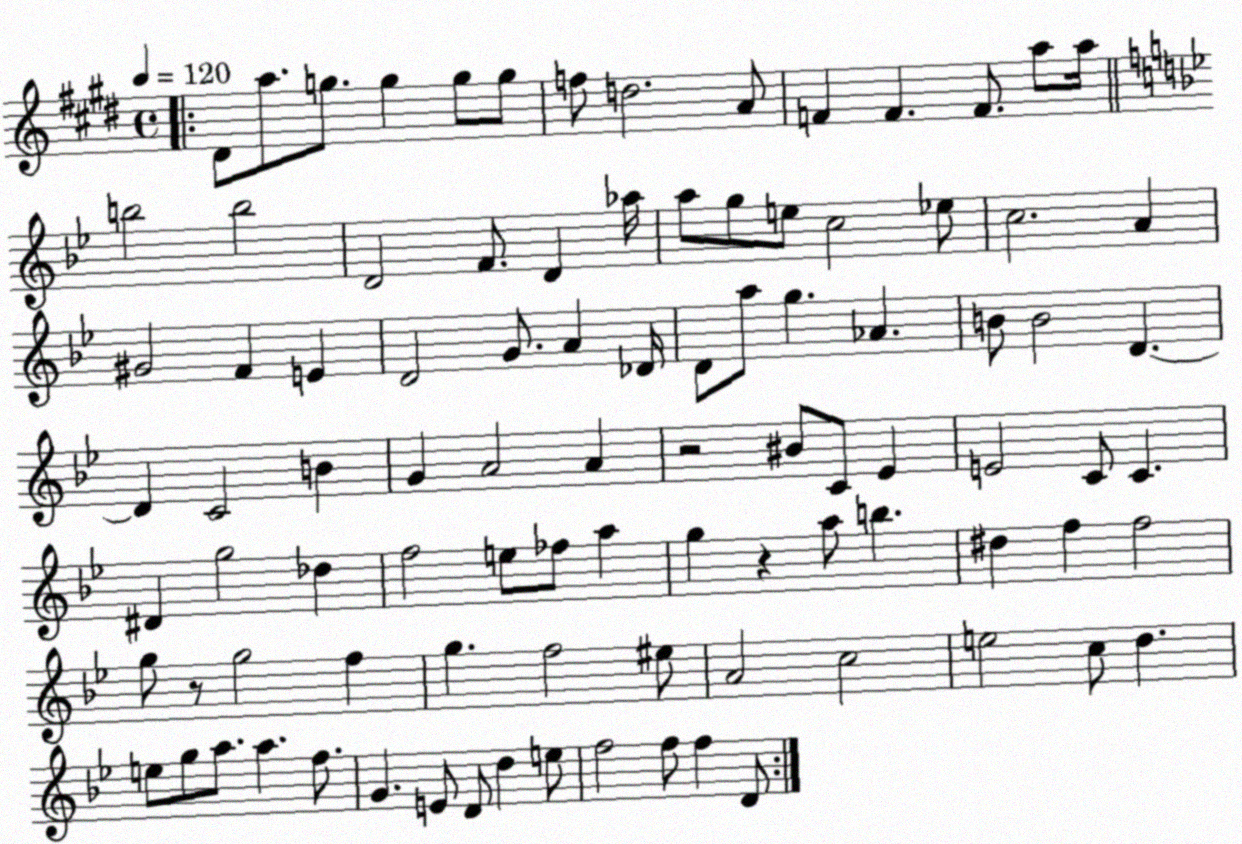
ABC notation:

X:1
T:
M:C
L:1/8
Q:1/4=120
K:E
|: D a3/2 =g3/2 =g2 =g =g | =f =d6 A | =F2 =F3 =F3/2 a a/2 ||
K:Gm
=b4 =b4 | D4 F3/2 D2 _a/2 | a g =e c4 _e | c6 A2 |
^G4 F2 =E2 | D4 G3/2 A2 _D/2 | D a g3 _A3 | =B =B4 D3- |
D2 C4 =B2 | G2 A4 A2 | z4 ^B C E2 | =E4 C C3 |
^D2 g4 _d2 | f4 =e _f a2 | g2 z2 a =b3 | ^d2 f2 f4 |
g z g4 f2 | g3 f4 ^e | A4 c4 | =e4 c d3 |
=e g a3/2 a3 f3/2 | G3 =E D d2 =e | f4 f f2 D :|